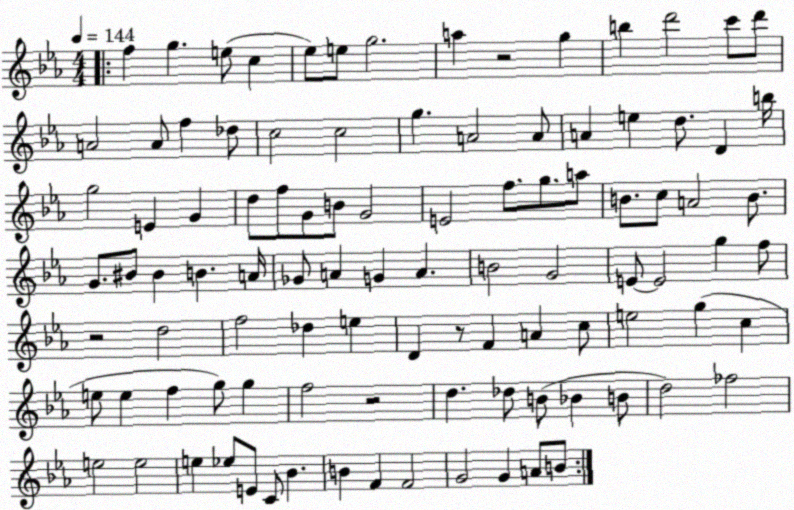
X:1
T:
M:4/4
L:1/8
Q:1/4=144
K:Eb
|: f2 g3 (=e c2 | e) =e g6 | =a2 z4 g2 | =b2 d'4 c' d' |
=A4 =A f2 _d | c4 c4 | g3 =A4 =A | =A2 =e2 d3/2 D2 =b/2 |
g4 =E2 G2 | d f G =B G4 | =E4 f3/2 g3/2 =a | =B3/2 c =A4 =B3/2 |
G3/2 ^B ^B2 =B3 =A/2 | _G =A2 =G2 =A3 | =B4 G4 | =E- =E4 g2 f |
z4 d4 | f4 _d2 =e2 | D2 z F2 =A2 c | =e4 (g2 c2 |
=e =e2 f2 g) g2 | f4 z4 | d3 _d (=B _B2 =B | d4) _f4 |
=e4 =e4 | =e2 _e =E C B3 | =B2 F2 F4 | G4 G2 =A =B :|